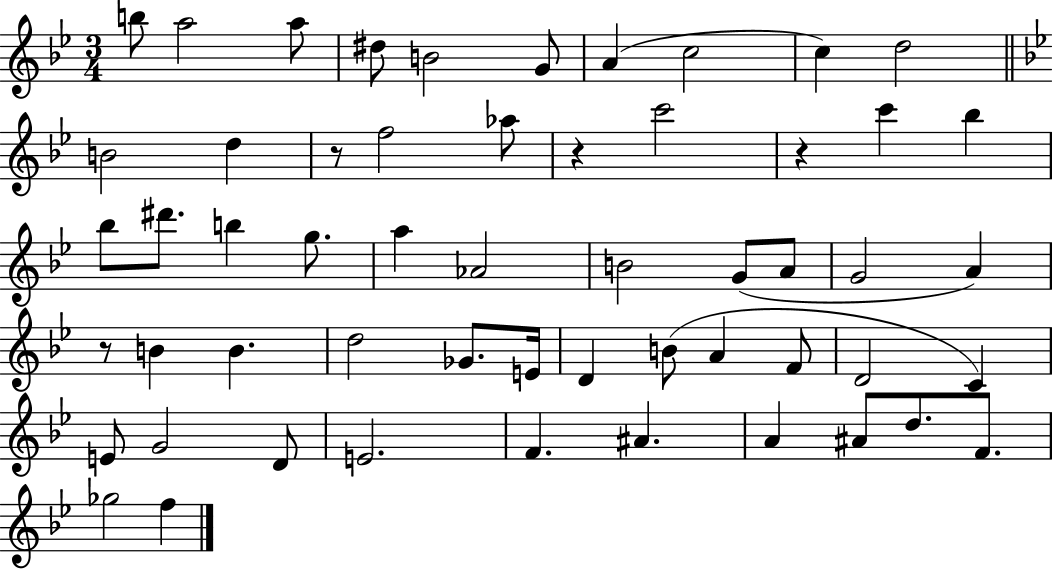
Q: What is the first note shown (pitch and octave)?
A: B5